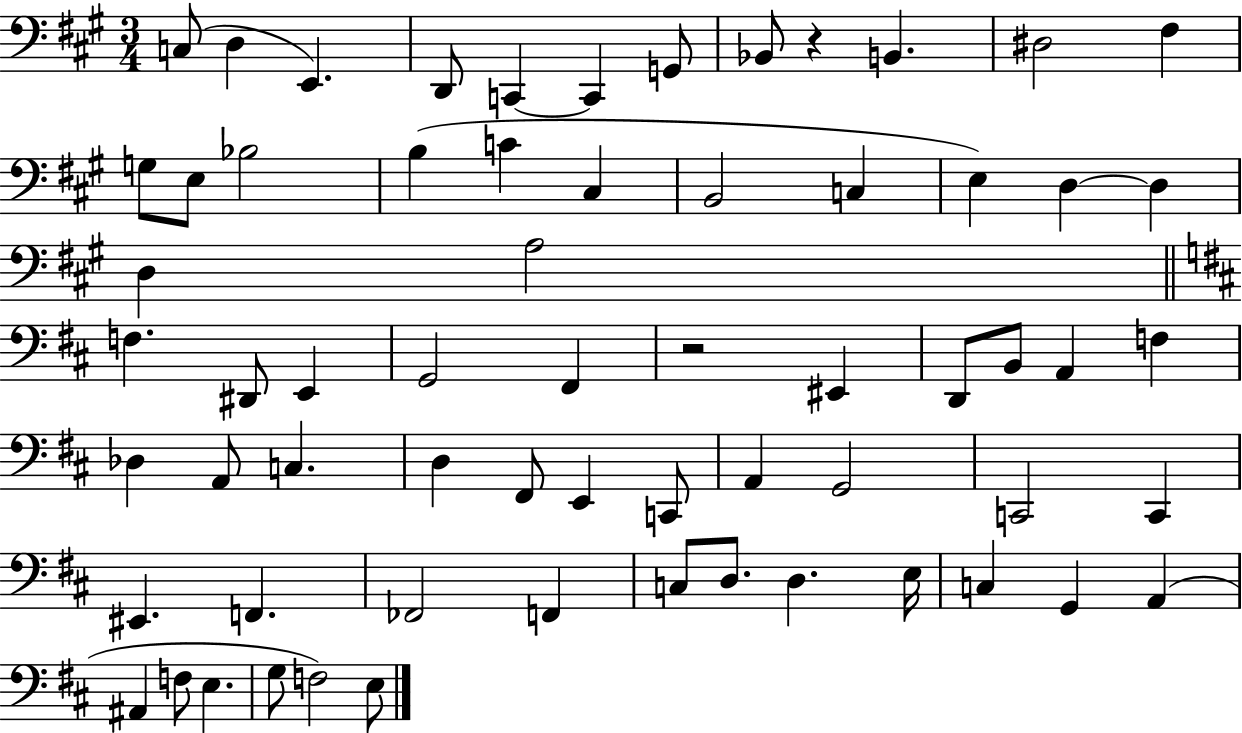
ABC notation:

X:1
T:
M:3/4
L:1/8
K:A clef=bass
(=C, D,2 E,,3) | D,, =C,,2- =C,,2 =G,, | _B,, z2 =B,,3 | ^D,4 F,2 |
=G, E, _B,4 | (B,2 =C2 ^C,2 | B,,4 =C,2 | E,2) D,2- D,2 |
D,2 A,4 ||
K:Bm clef=bass
=F,3 ^D,, E,,2 | G,,4 F,,2 | z4 ^E,,2 | D,, B,, A,,2 =F,2 |
_D,2 A,, =C,3 | D,2 F,, E,,2 =C,, | A,,2 G,,4 | =C,,4 =C,,2 |
^E,,3 =F,,3 | _F,,4 =F,,2 | =C, D,3/2 D,3 E,/2 | =C,2 G,,2 (A,,2 |
^A,,2 =F, E,3 | G, =F,4) E, |]